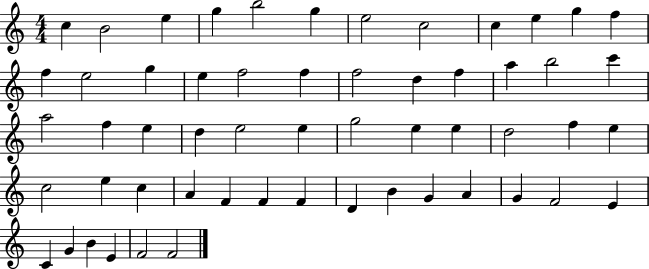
C5/q B4/h E5/q G5/q B5/h G5/q E5/h C5/h C5/q E5/q G5/q F5/q F5/q E5/h G5/q E5/q F5/h F5/q F5/h D5/q F5/q A5/q B5/h C6/q A5/h F5/q E5/q D5/q E5/h E5/q G5/h E5/q E5/q D5/h F5/q E5/q C5/h E5/q C5/q A4/q F4/q F4/q F4/q D4/q B4/q G4/q A4/q G4/q F4/h E4/q C4/q G4/q B4/q E4/q F4/h F4/h